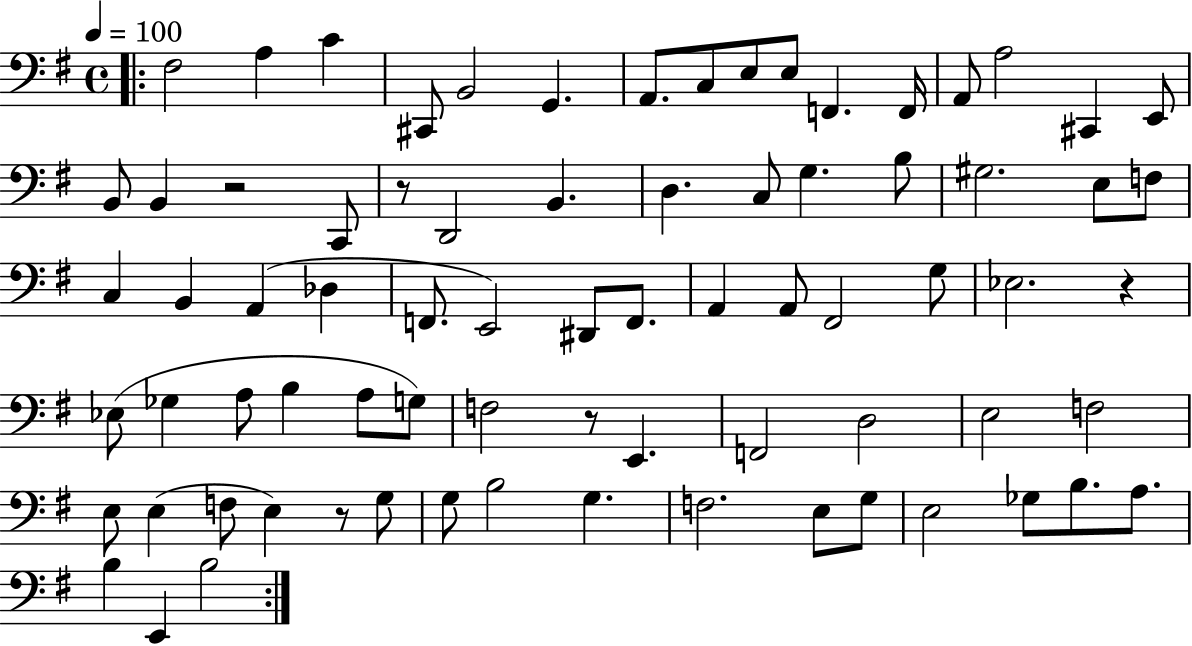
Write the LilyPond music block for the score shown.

{
  \clef bass
  \time 4/4
  \defaultTimeSignature
  \key g \major
  \tempo 4 = 100
  \repeat volta 2 { \bar ".|:" fis2 a4 c'4 | cis,8 b,2 g,4. | a,8. c8 e8 e8 f,4. f,16 | a,8 a2 cis,4 e,8 | \break b,8 b,4 r2 c,8 | r8 d,2 b,4. | d4. c8 g4. b8 | gis2. e8 f8 | \break c4 b,4 a,4( des4 | f,8. e,2) dis,8 f,8. | a,4 a,8 fis,2 g8 | ees2. r4 | \break ees8( ges4 a8 b4 a8 g8) | f2 r8 e,4. | f,2 d2 | e2 f2 | \break e8 e4( f8 e4) r8 g8 | g8 b2 g4. | f2. e8 g8 | e2 ges8 b8. a8. | \break b4 e,4 b2 | }
}